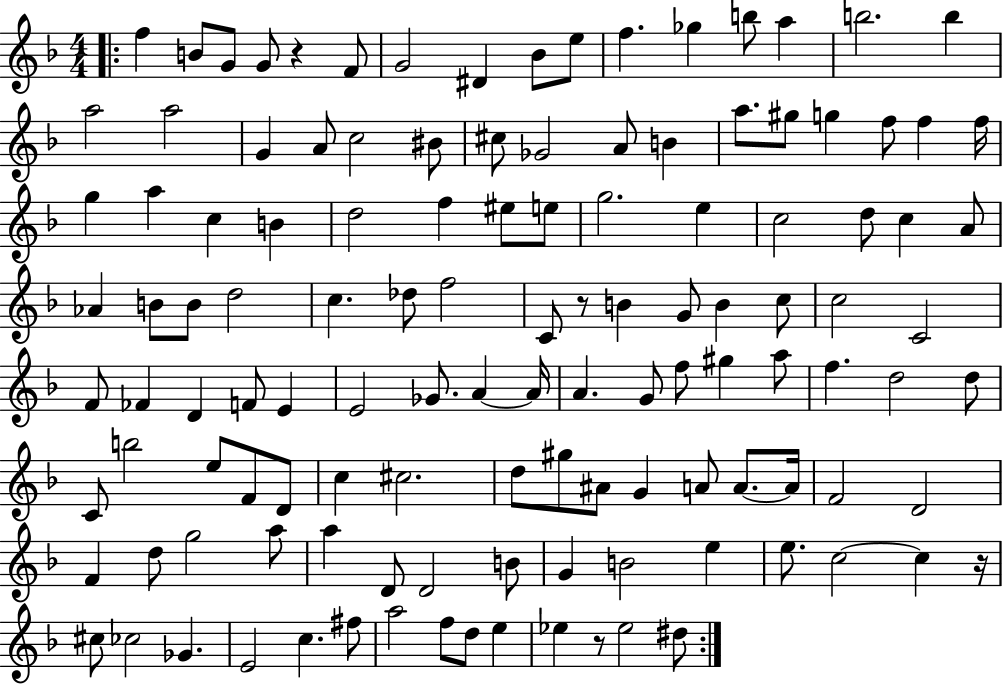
{
  \clef treble
  \numericTimeSignature
  \time 4/4
  \key f \major
  \repeat volta 2 { \bar ".|:" f''4 b'8 g'8 g'8 r4 f'8 | g'2 dis'4 bes'8 e''8 | f''4. ges''4 b''8 a''4 | b''2. b''4 | \break a''2 a''2 | g'4 a'8 c''2 bis'8 | cis''8 ges'2 a'8 b'4 | a''8. gis''8 g''4 f''8 f''4 f''16 | \break g''4 a''4 c''4 b'4 | d''2 f''4 eis''8 e''8 | g''2. e''4 | c''2 d''8 c''4 a'8 | \break aes'4 b'8 b'8 d''2 | c''4. des''8 f''2 | c'8 r8 b'4 g'8 b'4 c''8 | c''2 c'2 | \break f'8 fes'4 d'4 f'8 e'4 | e'2 ges'8. a'4~ a'16 | a'4. g'8 f''8 gis''4 a''8 | f''4. d''2 d''8 | \break c'8 b''2 e''8 f'8 d'8 | c''4 cis''2. | d''8 gis''8 ais'8 g'4 a'8 a'8.~ a'16 | f'2 d'2 | \break f'4 d''8 g''2 a''8 | a''4 d'8 d'2 b'8 | g'4 b'2 e''4 | e''8. c''2~ c''4 r16 | \break cis''8 ces''2 ges'4. | e'2 c''4. fis''8 | a''2 f''8 d''8 e''4 | ees''4 r8 ees''2 dis''8 | \break }
}